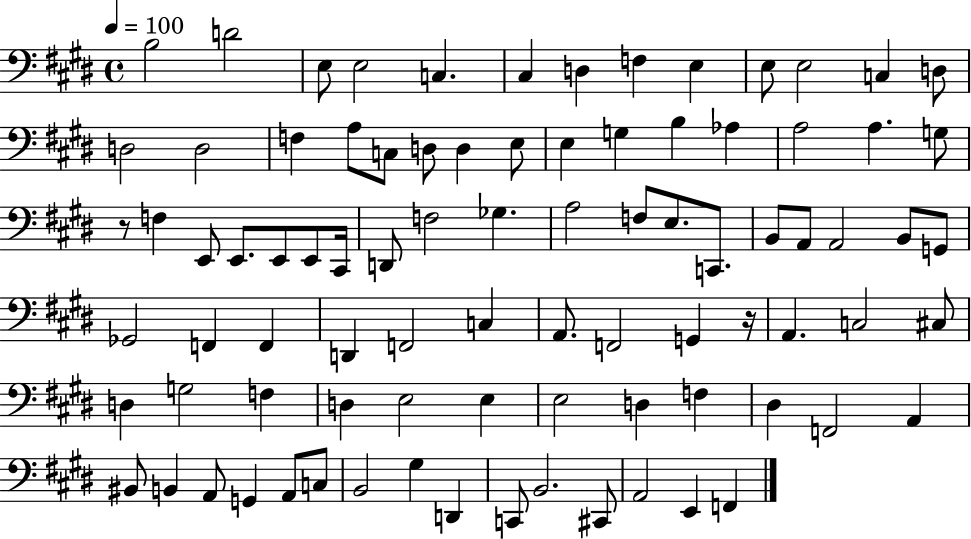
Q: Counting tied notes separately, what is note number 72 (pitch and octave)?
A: B2